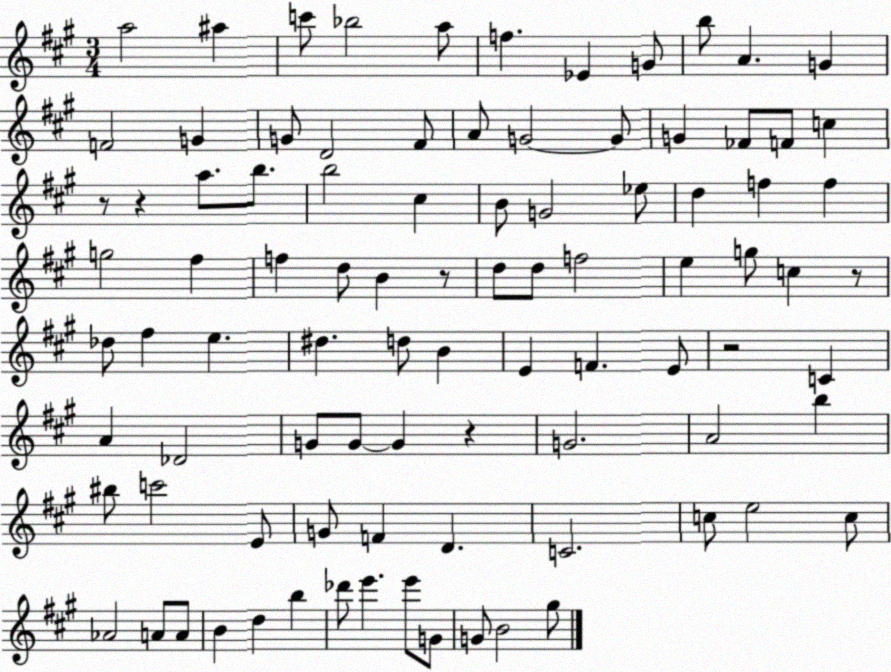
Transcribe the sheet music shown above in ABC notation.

X:1
T:
M:3/4
L:1/8
K:A
a4 ^a2 | =c' _b4 a | =f3 _E2 =G | b A3 =G2 |
=F4 =G2 | =G D4 F | A =G4- =G | =G2 _F =F =c2 |
z z2 a3/2 b3/2 | b4 c2 | B =G4 _e | d2 =f2 =f2 |
=g4 f2 | =f2 d B2 z | d d =f4 | e2 =g =c2 z |
_d f2 e3 | ^d3 =d B2 | E2 =F3 E | z4 =C2 |
A2 _D4 | =G =G- =G2 z2 | =G6 | A4 b2 |
^b =c'4 E | =G =F2 D3 | =C6 | =c e4 =c |
_A4 =A =A | B2 d2 b2 | _d' e'3 e' =G | =G B4 ^g |]